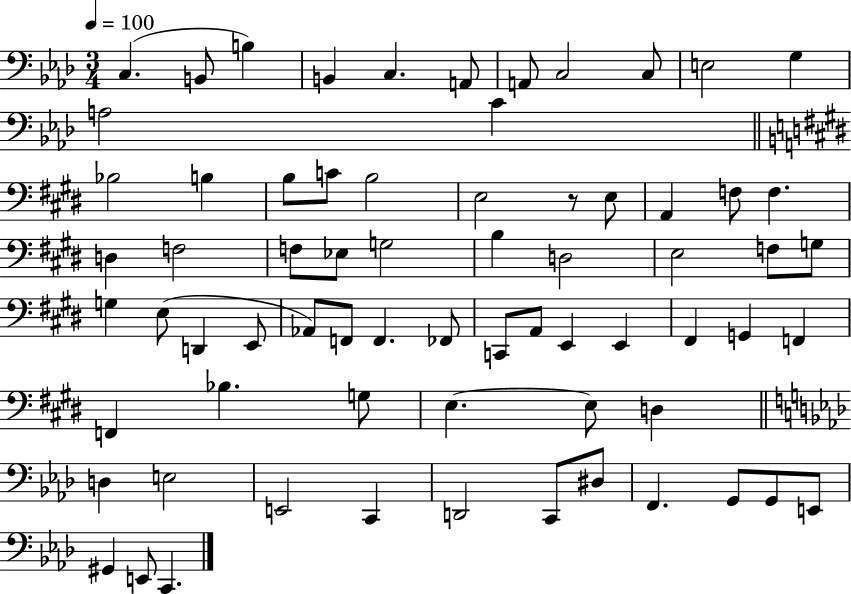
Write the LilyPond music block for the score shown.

{
  \clef bass
  \numericTimeSignature
  \time 3/4
  \key aes \major
  \tempo 4 = 100
  c4.( b,8 b4) | b,4 c4. a,8 | a,8 c2 c8 | e2 g4 | \break a2 c'4 | \bar "||" \break \key e \major bes2 b4 | b8 c'8 b2 | e2 r8 e8 | a,4 f8 f4. | \break d4 f2 | f8 ees8 g2 | b4 d2 | e2 f8 g8 | \break g4 e8( d,4 e,8 | aes,8) f,8 f,4. fes,8 | c,8 a,8 e,4 e,4 | fis,4 g,4 f,4 | \break f,4 bes4. g8 | e4.~ e8 d4 | \bar "||" \break \key aes \major d4 e2 | e,2 c,4 | d,2 c,8 dis8 | f,4. g,8 g,8 e,8 | \break gis,4 e,8 c,4. | \bar "|."
}